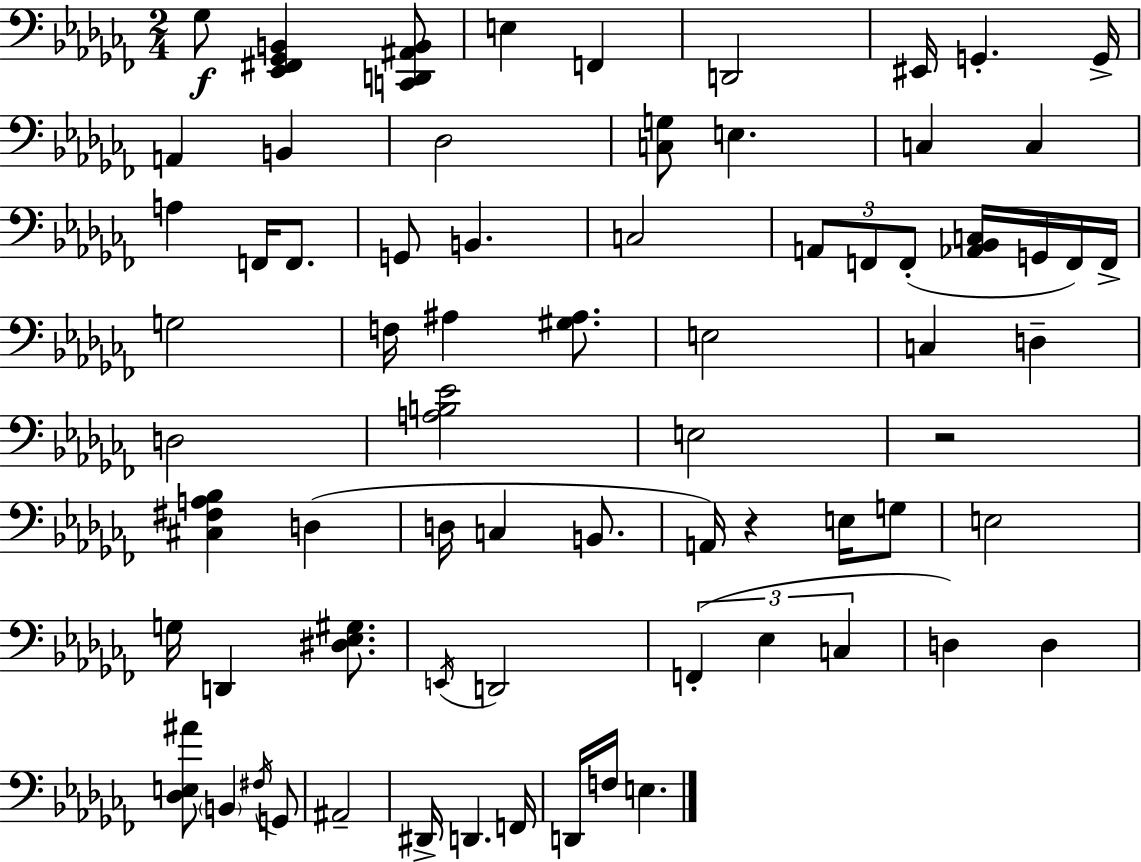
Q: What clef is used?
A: bass